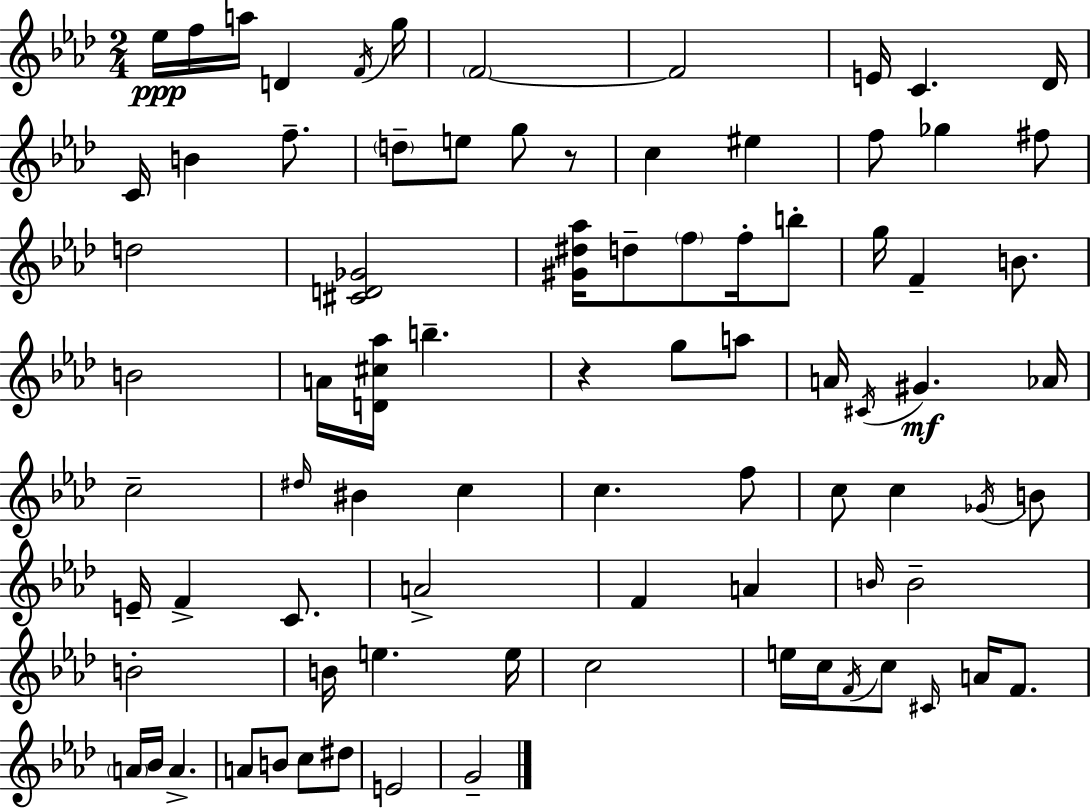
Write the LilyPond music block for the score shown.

{
  \clef treble
  \numericTimeSignature
  \time 2/4
  \key f \minor
  ees''16\ppp f''16 a''16 d'4 \acciaccatura { f'16 } g''16 | \parenthesize f'2~ | f'2 | e'16 c'4. des'16 | \break c'16 b'4 f''8.-- | \parenthesize d''8-- e''8 g''8 r8 | c''4 eis''4 | f''8 ges''4 fis''8 | \break d''2 | <cis' d' ges'>2 | <gis' dis'' aes''>16 d''8-- \parenthesize f''8 f''16-. b''8-. | g''16 f'4-- b'8. | \break b'2 | a'16 <d' cis'' aes''>16 b''4.-- | r4 g''8 a''8 | a'16 \acciaccatura { cis'16 }\mf gis'4. aes'16 | \break c''2-- | \grace { dis''16 } bis'4 c''4 | c''4. f''8 | c''8 c''4 \acciaccatura { ges'16 } b'8 | \break e'16-- f'4-> c'8. | a'2-> | f'4 a'4 | \grace { b'16 } b'2-- | \break b'2-. | b'16 e''4. e''16 | c''2 | e''16 c''16 \acciaccatura { f'16 } c''8 \grace { cis'16 } a'16 f'8. | \break \parenthesize a'16 bes'16 a'4.-> | a'8 b'8 c''8 dis''8 | e'2 | g'2-- | \break \bar "|."
}